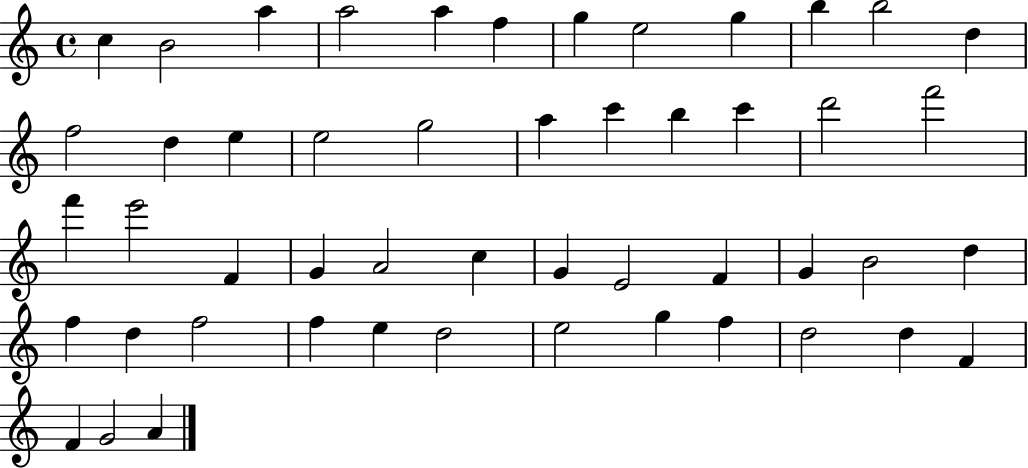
X:1
T:
M:C
L:1/8
K:C
c2 B4 a2 | a4 a2 f2 | g2 e4 g2 | b2 b4 d2 |
f4 d2 e2 | e4 g4 | a2 c'2 b2 c'2 | d'4 f'4 |
f'2 e'4 F2 | G2 A4 c2 | G2 E4 F2 | G2 B4 d2 |
f2 d2 f4 | f2 e2 d4 | e4 g2 f2 | d4 d2 F2 |
F2 G4 A2 |]